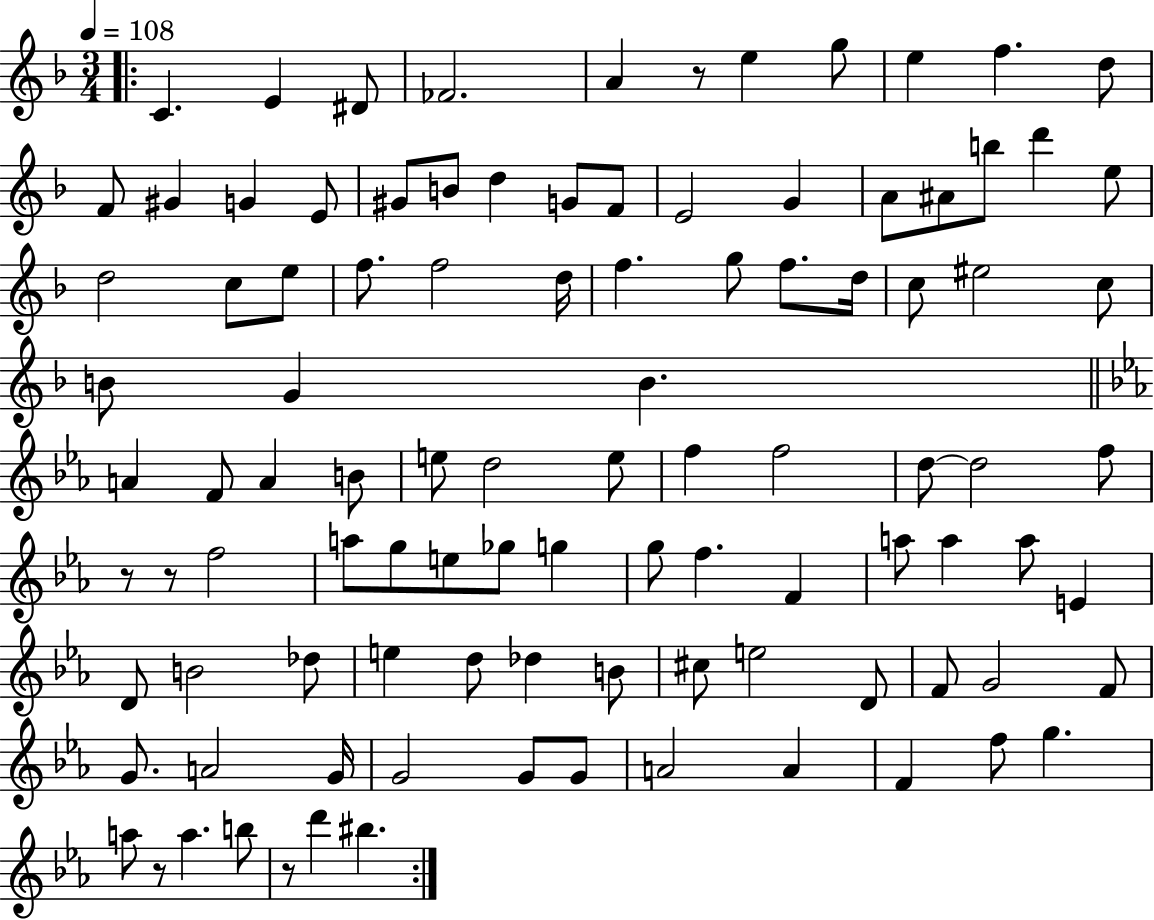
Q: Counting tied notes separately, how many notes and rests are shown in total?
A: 101